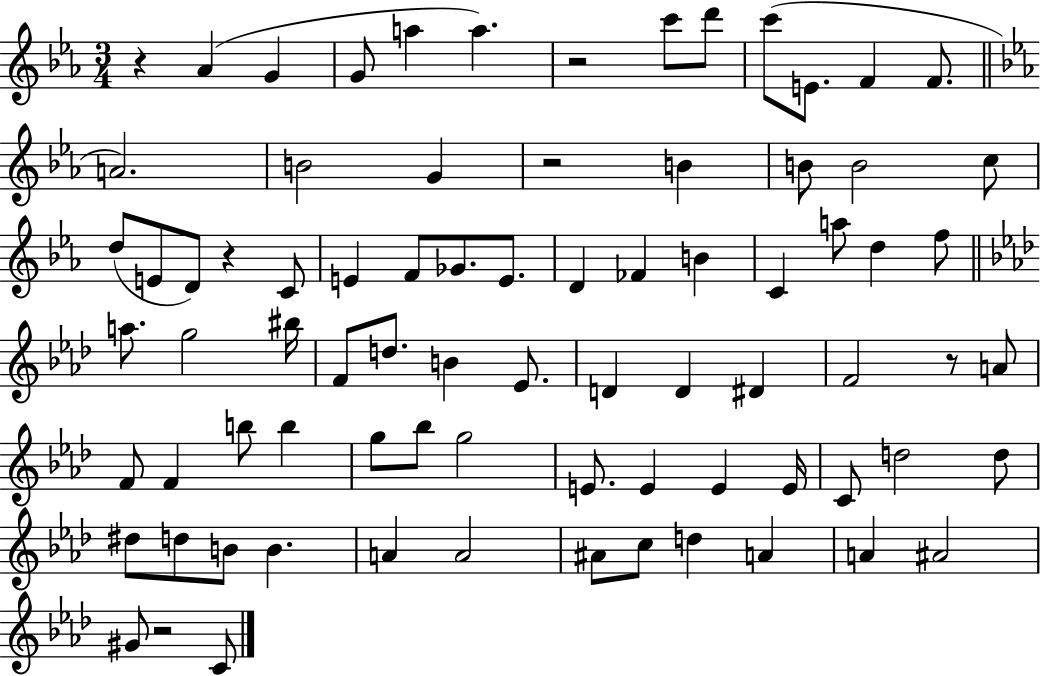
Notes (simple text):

R/q Ab4/q G4/q G4/e A5/q A5/q. R/h C6/e D6/e C6/e E4/e. F4/q F4/e. A4/h. B4/h G4/q R/h B4/q B4/e B4/h C5/e D5/e E4/e D4/e R/q C4/e E4/q F4/e Gb4/e. E4/e. D4/q Fb4/q B4/q C4/q A5/e D5/q F5/e A5/e. G5/h B#5/s F4/e D5/e. B4/q Eb4/e. D4/q D4/q D#4/q F4/h R/e A4/e F4/e F4/q B5/e B5/q G5/e Bb5/e G5/h E4/e. E4/q E4/q E4/s C4/e D5/h D5/e D#5/e D5/e B4/e B4/q. A4/q A4/h A#4/e C5/e D5/q A4/q A4/q A#4/h G#4/e R/h C4/e